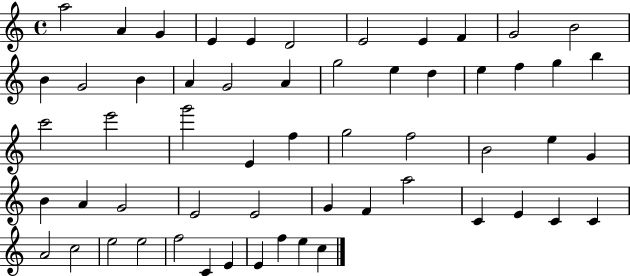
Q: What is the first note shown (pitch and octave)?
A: A5